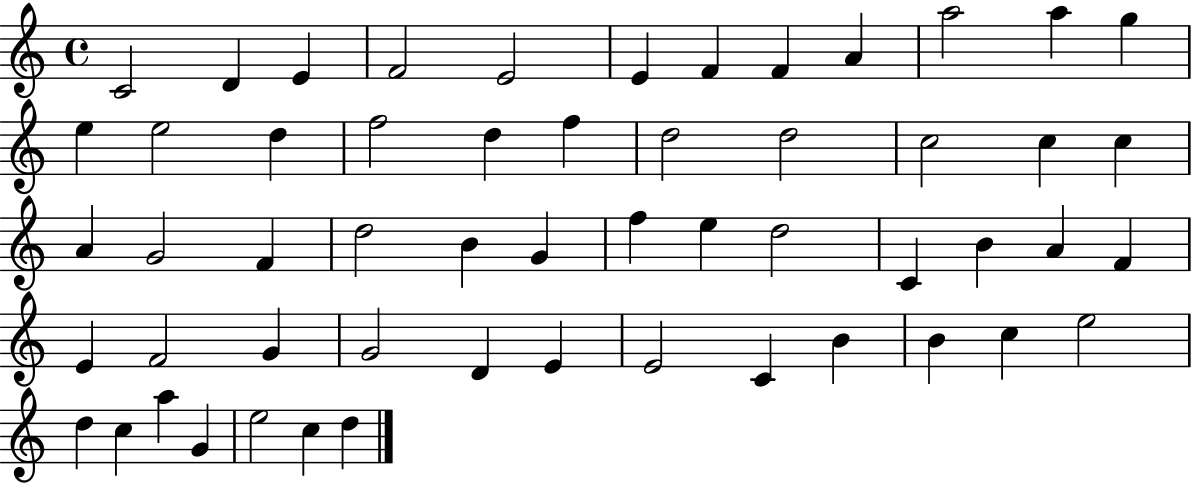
{
  \clef treble
  \time 4/4
  \defaultTimeSignature
  \key c \major
  c'2 d'4 e'4 | f'2 e'2 | e'4 f'4 f'4 a'4 | a''2 a''4 g''4 | \break e''4 e''2 d''4 | f''2 d''4 f''4 | d''2 d''2 | c''2 c''4 c''4 | \break a'4 g'2 f'4 | d''2 b'4 g'4 | f''4 e''4 d''2 | c'4 b'4 a'4 f'4 | \break e'4 f'2 g'4 | g'2 d'4 e'4 | e'2 c'4 b'4 | b'4 c''4 e''2 | \break d''4 c''4 a''4 g'4 | e''2 c''4 d''4 | \bar "|."
}